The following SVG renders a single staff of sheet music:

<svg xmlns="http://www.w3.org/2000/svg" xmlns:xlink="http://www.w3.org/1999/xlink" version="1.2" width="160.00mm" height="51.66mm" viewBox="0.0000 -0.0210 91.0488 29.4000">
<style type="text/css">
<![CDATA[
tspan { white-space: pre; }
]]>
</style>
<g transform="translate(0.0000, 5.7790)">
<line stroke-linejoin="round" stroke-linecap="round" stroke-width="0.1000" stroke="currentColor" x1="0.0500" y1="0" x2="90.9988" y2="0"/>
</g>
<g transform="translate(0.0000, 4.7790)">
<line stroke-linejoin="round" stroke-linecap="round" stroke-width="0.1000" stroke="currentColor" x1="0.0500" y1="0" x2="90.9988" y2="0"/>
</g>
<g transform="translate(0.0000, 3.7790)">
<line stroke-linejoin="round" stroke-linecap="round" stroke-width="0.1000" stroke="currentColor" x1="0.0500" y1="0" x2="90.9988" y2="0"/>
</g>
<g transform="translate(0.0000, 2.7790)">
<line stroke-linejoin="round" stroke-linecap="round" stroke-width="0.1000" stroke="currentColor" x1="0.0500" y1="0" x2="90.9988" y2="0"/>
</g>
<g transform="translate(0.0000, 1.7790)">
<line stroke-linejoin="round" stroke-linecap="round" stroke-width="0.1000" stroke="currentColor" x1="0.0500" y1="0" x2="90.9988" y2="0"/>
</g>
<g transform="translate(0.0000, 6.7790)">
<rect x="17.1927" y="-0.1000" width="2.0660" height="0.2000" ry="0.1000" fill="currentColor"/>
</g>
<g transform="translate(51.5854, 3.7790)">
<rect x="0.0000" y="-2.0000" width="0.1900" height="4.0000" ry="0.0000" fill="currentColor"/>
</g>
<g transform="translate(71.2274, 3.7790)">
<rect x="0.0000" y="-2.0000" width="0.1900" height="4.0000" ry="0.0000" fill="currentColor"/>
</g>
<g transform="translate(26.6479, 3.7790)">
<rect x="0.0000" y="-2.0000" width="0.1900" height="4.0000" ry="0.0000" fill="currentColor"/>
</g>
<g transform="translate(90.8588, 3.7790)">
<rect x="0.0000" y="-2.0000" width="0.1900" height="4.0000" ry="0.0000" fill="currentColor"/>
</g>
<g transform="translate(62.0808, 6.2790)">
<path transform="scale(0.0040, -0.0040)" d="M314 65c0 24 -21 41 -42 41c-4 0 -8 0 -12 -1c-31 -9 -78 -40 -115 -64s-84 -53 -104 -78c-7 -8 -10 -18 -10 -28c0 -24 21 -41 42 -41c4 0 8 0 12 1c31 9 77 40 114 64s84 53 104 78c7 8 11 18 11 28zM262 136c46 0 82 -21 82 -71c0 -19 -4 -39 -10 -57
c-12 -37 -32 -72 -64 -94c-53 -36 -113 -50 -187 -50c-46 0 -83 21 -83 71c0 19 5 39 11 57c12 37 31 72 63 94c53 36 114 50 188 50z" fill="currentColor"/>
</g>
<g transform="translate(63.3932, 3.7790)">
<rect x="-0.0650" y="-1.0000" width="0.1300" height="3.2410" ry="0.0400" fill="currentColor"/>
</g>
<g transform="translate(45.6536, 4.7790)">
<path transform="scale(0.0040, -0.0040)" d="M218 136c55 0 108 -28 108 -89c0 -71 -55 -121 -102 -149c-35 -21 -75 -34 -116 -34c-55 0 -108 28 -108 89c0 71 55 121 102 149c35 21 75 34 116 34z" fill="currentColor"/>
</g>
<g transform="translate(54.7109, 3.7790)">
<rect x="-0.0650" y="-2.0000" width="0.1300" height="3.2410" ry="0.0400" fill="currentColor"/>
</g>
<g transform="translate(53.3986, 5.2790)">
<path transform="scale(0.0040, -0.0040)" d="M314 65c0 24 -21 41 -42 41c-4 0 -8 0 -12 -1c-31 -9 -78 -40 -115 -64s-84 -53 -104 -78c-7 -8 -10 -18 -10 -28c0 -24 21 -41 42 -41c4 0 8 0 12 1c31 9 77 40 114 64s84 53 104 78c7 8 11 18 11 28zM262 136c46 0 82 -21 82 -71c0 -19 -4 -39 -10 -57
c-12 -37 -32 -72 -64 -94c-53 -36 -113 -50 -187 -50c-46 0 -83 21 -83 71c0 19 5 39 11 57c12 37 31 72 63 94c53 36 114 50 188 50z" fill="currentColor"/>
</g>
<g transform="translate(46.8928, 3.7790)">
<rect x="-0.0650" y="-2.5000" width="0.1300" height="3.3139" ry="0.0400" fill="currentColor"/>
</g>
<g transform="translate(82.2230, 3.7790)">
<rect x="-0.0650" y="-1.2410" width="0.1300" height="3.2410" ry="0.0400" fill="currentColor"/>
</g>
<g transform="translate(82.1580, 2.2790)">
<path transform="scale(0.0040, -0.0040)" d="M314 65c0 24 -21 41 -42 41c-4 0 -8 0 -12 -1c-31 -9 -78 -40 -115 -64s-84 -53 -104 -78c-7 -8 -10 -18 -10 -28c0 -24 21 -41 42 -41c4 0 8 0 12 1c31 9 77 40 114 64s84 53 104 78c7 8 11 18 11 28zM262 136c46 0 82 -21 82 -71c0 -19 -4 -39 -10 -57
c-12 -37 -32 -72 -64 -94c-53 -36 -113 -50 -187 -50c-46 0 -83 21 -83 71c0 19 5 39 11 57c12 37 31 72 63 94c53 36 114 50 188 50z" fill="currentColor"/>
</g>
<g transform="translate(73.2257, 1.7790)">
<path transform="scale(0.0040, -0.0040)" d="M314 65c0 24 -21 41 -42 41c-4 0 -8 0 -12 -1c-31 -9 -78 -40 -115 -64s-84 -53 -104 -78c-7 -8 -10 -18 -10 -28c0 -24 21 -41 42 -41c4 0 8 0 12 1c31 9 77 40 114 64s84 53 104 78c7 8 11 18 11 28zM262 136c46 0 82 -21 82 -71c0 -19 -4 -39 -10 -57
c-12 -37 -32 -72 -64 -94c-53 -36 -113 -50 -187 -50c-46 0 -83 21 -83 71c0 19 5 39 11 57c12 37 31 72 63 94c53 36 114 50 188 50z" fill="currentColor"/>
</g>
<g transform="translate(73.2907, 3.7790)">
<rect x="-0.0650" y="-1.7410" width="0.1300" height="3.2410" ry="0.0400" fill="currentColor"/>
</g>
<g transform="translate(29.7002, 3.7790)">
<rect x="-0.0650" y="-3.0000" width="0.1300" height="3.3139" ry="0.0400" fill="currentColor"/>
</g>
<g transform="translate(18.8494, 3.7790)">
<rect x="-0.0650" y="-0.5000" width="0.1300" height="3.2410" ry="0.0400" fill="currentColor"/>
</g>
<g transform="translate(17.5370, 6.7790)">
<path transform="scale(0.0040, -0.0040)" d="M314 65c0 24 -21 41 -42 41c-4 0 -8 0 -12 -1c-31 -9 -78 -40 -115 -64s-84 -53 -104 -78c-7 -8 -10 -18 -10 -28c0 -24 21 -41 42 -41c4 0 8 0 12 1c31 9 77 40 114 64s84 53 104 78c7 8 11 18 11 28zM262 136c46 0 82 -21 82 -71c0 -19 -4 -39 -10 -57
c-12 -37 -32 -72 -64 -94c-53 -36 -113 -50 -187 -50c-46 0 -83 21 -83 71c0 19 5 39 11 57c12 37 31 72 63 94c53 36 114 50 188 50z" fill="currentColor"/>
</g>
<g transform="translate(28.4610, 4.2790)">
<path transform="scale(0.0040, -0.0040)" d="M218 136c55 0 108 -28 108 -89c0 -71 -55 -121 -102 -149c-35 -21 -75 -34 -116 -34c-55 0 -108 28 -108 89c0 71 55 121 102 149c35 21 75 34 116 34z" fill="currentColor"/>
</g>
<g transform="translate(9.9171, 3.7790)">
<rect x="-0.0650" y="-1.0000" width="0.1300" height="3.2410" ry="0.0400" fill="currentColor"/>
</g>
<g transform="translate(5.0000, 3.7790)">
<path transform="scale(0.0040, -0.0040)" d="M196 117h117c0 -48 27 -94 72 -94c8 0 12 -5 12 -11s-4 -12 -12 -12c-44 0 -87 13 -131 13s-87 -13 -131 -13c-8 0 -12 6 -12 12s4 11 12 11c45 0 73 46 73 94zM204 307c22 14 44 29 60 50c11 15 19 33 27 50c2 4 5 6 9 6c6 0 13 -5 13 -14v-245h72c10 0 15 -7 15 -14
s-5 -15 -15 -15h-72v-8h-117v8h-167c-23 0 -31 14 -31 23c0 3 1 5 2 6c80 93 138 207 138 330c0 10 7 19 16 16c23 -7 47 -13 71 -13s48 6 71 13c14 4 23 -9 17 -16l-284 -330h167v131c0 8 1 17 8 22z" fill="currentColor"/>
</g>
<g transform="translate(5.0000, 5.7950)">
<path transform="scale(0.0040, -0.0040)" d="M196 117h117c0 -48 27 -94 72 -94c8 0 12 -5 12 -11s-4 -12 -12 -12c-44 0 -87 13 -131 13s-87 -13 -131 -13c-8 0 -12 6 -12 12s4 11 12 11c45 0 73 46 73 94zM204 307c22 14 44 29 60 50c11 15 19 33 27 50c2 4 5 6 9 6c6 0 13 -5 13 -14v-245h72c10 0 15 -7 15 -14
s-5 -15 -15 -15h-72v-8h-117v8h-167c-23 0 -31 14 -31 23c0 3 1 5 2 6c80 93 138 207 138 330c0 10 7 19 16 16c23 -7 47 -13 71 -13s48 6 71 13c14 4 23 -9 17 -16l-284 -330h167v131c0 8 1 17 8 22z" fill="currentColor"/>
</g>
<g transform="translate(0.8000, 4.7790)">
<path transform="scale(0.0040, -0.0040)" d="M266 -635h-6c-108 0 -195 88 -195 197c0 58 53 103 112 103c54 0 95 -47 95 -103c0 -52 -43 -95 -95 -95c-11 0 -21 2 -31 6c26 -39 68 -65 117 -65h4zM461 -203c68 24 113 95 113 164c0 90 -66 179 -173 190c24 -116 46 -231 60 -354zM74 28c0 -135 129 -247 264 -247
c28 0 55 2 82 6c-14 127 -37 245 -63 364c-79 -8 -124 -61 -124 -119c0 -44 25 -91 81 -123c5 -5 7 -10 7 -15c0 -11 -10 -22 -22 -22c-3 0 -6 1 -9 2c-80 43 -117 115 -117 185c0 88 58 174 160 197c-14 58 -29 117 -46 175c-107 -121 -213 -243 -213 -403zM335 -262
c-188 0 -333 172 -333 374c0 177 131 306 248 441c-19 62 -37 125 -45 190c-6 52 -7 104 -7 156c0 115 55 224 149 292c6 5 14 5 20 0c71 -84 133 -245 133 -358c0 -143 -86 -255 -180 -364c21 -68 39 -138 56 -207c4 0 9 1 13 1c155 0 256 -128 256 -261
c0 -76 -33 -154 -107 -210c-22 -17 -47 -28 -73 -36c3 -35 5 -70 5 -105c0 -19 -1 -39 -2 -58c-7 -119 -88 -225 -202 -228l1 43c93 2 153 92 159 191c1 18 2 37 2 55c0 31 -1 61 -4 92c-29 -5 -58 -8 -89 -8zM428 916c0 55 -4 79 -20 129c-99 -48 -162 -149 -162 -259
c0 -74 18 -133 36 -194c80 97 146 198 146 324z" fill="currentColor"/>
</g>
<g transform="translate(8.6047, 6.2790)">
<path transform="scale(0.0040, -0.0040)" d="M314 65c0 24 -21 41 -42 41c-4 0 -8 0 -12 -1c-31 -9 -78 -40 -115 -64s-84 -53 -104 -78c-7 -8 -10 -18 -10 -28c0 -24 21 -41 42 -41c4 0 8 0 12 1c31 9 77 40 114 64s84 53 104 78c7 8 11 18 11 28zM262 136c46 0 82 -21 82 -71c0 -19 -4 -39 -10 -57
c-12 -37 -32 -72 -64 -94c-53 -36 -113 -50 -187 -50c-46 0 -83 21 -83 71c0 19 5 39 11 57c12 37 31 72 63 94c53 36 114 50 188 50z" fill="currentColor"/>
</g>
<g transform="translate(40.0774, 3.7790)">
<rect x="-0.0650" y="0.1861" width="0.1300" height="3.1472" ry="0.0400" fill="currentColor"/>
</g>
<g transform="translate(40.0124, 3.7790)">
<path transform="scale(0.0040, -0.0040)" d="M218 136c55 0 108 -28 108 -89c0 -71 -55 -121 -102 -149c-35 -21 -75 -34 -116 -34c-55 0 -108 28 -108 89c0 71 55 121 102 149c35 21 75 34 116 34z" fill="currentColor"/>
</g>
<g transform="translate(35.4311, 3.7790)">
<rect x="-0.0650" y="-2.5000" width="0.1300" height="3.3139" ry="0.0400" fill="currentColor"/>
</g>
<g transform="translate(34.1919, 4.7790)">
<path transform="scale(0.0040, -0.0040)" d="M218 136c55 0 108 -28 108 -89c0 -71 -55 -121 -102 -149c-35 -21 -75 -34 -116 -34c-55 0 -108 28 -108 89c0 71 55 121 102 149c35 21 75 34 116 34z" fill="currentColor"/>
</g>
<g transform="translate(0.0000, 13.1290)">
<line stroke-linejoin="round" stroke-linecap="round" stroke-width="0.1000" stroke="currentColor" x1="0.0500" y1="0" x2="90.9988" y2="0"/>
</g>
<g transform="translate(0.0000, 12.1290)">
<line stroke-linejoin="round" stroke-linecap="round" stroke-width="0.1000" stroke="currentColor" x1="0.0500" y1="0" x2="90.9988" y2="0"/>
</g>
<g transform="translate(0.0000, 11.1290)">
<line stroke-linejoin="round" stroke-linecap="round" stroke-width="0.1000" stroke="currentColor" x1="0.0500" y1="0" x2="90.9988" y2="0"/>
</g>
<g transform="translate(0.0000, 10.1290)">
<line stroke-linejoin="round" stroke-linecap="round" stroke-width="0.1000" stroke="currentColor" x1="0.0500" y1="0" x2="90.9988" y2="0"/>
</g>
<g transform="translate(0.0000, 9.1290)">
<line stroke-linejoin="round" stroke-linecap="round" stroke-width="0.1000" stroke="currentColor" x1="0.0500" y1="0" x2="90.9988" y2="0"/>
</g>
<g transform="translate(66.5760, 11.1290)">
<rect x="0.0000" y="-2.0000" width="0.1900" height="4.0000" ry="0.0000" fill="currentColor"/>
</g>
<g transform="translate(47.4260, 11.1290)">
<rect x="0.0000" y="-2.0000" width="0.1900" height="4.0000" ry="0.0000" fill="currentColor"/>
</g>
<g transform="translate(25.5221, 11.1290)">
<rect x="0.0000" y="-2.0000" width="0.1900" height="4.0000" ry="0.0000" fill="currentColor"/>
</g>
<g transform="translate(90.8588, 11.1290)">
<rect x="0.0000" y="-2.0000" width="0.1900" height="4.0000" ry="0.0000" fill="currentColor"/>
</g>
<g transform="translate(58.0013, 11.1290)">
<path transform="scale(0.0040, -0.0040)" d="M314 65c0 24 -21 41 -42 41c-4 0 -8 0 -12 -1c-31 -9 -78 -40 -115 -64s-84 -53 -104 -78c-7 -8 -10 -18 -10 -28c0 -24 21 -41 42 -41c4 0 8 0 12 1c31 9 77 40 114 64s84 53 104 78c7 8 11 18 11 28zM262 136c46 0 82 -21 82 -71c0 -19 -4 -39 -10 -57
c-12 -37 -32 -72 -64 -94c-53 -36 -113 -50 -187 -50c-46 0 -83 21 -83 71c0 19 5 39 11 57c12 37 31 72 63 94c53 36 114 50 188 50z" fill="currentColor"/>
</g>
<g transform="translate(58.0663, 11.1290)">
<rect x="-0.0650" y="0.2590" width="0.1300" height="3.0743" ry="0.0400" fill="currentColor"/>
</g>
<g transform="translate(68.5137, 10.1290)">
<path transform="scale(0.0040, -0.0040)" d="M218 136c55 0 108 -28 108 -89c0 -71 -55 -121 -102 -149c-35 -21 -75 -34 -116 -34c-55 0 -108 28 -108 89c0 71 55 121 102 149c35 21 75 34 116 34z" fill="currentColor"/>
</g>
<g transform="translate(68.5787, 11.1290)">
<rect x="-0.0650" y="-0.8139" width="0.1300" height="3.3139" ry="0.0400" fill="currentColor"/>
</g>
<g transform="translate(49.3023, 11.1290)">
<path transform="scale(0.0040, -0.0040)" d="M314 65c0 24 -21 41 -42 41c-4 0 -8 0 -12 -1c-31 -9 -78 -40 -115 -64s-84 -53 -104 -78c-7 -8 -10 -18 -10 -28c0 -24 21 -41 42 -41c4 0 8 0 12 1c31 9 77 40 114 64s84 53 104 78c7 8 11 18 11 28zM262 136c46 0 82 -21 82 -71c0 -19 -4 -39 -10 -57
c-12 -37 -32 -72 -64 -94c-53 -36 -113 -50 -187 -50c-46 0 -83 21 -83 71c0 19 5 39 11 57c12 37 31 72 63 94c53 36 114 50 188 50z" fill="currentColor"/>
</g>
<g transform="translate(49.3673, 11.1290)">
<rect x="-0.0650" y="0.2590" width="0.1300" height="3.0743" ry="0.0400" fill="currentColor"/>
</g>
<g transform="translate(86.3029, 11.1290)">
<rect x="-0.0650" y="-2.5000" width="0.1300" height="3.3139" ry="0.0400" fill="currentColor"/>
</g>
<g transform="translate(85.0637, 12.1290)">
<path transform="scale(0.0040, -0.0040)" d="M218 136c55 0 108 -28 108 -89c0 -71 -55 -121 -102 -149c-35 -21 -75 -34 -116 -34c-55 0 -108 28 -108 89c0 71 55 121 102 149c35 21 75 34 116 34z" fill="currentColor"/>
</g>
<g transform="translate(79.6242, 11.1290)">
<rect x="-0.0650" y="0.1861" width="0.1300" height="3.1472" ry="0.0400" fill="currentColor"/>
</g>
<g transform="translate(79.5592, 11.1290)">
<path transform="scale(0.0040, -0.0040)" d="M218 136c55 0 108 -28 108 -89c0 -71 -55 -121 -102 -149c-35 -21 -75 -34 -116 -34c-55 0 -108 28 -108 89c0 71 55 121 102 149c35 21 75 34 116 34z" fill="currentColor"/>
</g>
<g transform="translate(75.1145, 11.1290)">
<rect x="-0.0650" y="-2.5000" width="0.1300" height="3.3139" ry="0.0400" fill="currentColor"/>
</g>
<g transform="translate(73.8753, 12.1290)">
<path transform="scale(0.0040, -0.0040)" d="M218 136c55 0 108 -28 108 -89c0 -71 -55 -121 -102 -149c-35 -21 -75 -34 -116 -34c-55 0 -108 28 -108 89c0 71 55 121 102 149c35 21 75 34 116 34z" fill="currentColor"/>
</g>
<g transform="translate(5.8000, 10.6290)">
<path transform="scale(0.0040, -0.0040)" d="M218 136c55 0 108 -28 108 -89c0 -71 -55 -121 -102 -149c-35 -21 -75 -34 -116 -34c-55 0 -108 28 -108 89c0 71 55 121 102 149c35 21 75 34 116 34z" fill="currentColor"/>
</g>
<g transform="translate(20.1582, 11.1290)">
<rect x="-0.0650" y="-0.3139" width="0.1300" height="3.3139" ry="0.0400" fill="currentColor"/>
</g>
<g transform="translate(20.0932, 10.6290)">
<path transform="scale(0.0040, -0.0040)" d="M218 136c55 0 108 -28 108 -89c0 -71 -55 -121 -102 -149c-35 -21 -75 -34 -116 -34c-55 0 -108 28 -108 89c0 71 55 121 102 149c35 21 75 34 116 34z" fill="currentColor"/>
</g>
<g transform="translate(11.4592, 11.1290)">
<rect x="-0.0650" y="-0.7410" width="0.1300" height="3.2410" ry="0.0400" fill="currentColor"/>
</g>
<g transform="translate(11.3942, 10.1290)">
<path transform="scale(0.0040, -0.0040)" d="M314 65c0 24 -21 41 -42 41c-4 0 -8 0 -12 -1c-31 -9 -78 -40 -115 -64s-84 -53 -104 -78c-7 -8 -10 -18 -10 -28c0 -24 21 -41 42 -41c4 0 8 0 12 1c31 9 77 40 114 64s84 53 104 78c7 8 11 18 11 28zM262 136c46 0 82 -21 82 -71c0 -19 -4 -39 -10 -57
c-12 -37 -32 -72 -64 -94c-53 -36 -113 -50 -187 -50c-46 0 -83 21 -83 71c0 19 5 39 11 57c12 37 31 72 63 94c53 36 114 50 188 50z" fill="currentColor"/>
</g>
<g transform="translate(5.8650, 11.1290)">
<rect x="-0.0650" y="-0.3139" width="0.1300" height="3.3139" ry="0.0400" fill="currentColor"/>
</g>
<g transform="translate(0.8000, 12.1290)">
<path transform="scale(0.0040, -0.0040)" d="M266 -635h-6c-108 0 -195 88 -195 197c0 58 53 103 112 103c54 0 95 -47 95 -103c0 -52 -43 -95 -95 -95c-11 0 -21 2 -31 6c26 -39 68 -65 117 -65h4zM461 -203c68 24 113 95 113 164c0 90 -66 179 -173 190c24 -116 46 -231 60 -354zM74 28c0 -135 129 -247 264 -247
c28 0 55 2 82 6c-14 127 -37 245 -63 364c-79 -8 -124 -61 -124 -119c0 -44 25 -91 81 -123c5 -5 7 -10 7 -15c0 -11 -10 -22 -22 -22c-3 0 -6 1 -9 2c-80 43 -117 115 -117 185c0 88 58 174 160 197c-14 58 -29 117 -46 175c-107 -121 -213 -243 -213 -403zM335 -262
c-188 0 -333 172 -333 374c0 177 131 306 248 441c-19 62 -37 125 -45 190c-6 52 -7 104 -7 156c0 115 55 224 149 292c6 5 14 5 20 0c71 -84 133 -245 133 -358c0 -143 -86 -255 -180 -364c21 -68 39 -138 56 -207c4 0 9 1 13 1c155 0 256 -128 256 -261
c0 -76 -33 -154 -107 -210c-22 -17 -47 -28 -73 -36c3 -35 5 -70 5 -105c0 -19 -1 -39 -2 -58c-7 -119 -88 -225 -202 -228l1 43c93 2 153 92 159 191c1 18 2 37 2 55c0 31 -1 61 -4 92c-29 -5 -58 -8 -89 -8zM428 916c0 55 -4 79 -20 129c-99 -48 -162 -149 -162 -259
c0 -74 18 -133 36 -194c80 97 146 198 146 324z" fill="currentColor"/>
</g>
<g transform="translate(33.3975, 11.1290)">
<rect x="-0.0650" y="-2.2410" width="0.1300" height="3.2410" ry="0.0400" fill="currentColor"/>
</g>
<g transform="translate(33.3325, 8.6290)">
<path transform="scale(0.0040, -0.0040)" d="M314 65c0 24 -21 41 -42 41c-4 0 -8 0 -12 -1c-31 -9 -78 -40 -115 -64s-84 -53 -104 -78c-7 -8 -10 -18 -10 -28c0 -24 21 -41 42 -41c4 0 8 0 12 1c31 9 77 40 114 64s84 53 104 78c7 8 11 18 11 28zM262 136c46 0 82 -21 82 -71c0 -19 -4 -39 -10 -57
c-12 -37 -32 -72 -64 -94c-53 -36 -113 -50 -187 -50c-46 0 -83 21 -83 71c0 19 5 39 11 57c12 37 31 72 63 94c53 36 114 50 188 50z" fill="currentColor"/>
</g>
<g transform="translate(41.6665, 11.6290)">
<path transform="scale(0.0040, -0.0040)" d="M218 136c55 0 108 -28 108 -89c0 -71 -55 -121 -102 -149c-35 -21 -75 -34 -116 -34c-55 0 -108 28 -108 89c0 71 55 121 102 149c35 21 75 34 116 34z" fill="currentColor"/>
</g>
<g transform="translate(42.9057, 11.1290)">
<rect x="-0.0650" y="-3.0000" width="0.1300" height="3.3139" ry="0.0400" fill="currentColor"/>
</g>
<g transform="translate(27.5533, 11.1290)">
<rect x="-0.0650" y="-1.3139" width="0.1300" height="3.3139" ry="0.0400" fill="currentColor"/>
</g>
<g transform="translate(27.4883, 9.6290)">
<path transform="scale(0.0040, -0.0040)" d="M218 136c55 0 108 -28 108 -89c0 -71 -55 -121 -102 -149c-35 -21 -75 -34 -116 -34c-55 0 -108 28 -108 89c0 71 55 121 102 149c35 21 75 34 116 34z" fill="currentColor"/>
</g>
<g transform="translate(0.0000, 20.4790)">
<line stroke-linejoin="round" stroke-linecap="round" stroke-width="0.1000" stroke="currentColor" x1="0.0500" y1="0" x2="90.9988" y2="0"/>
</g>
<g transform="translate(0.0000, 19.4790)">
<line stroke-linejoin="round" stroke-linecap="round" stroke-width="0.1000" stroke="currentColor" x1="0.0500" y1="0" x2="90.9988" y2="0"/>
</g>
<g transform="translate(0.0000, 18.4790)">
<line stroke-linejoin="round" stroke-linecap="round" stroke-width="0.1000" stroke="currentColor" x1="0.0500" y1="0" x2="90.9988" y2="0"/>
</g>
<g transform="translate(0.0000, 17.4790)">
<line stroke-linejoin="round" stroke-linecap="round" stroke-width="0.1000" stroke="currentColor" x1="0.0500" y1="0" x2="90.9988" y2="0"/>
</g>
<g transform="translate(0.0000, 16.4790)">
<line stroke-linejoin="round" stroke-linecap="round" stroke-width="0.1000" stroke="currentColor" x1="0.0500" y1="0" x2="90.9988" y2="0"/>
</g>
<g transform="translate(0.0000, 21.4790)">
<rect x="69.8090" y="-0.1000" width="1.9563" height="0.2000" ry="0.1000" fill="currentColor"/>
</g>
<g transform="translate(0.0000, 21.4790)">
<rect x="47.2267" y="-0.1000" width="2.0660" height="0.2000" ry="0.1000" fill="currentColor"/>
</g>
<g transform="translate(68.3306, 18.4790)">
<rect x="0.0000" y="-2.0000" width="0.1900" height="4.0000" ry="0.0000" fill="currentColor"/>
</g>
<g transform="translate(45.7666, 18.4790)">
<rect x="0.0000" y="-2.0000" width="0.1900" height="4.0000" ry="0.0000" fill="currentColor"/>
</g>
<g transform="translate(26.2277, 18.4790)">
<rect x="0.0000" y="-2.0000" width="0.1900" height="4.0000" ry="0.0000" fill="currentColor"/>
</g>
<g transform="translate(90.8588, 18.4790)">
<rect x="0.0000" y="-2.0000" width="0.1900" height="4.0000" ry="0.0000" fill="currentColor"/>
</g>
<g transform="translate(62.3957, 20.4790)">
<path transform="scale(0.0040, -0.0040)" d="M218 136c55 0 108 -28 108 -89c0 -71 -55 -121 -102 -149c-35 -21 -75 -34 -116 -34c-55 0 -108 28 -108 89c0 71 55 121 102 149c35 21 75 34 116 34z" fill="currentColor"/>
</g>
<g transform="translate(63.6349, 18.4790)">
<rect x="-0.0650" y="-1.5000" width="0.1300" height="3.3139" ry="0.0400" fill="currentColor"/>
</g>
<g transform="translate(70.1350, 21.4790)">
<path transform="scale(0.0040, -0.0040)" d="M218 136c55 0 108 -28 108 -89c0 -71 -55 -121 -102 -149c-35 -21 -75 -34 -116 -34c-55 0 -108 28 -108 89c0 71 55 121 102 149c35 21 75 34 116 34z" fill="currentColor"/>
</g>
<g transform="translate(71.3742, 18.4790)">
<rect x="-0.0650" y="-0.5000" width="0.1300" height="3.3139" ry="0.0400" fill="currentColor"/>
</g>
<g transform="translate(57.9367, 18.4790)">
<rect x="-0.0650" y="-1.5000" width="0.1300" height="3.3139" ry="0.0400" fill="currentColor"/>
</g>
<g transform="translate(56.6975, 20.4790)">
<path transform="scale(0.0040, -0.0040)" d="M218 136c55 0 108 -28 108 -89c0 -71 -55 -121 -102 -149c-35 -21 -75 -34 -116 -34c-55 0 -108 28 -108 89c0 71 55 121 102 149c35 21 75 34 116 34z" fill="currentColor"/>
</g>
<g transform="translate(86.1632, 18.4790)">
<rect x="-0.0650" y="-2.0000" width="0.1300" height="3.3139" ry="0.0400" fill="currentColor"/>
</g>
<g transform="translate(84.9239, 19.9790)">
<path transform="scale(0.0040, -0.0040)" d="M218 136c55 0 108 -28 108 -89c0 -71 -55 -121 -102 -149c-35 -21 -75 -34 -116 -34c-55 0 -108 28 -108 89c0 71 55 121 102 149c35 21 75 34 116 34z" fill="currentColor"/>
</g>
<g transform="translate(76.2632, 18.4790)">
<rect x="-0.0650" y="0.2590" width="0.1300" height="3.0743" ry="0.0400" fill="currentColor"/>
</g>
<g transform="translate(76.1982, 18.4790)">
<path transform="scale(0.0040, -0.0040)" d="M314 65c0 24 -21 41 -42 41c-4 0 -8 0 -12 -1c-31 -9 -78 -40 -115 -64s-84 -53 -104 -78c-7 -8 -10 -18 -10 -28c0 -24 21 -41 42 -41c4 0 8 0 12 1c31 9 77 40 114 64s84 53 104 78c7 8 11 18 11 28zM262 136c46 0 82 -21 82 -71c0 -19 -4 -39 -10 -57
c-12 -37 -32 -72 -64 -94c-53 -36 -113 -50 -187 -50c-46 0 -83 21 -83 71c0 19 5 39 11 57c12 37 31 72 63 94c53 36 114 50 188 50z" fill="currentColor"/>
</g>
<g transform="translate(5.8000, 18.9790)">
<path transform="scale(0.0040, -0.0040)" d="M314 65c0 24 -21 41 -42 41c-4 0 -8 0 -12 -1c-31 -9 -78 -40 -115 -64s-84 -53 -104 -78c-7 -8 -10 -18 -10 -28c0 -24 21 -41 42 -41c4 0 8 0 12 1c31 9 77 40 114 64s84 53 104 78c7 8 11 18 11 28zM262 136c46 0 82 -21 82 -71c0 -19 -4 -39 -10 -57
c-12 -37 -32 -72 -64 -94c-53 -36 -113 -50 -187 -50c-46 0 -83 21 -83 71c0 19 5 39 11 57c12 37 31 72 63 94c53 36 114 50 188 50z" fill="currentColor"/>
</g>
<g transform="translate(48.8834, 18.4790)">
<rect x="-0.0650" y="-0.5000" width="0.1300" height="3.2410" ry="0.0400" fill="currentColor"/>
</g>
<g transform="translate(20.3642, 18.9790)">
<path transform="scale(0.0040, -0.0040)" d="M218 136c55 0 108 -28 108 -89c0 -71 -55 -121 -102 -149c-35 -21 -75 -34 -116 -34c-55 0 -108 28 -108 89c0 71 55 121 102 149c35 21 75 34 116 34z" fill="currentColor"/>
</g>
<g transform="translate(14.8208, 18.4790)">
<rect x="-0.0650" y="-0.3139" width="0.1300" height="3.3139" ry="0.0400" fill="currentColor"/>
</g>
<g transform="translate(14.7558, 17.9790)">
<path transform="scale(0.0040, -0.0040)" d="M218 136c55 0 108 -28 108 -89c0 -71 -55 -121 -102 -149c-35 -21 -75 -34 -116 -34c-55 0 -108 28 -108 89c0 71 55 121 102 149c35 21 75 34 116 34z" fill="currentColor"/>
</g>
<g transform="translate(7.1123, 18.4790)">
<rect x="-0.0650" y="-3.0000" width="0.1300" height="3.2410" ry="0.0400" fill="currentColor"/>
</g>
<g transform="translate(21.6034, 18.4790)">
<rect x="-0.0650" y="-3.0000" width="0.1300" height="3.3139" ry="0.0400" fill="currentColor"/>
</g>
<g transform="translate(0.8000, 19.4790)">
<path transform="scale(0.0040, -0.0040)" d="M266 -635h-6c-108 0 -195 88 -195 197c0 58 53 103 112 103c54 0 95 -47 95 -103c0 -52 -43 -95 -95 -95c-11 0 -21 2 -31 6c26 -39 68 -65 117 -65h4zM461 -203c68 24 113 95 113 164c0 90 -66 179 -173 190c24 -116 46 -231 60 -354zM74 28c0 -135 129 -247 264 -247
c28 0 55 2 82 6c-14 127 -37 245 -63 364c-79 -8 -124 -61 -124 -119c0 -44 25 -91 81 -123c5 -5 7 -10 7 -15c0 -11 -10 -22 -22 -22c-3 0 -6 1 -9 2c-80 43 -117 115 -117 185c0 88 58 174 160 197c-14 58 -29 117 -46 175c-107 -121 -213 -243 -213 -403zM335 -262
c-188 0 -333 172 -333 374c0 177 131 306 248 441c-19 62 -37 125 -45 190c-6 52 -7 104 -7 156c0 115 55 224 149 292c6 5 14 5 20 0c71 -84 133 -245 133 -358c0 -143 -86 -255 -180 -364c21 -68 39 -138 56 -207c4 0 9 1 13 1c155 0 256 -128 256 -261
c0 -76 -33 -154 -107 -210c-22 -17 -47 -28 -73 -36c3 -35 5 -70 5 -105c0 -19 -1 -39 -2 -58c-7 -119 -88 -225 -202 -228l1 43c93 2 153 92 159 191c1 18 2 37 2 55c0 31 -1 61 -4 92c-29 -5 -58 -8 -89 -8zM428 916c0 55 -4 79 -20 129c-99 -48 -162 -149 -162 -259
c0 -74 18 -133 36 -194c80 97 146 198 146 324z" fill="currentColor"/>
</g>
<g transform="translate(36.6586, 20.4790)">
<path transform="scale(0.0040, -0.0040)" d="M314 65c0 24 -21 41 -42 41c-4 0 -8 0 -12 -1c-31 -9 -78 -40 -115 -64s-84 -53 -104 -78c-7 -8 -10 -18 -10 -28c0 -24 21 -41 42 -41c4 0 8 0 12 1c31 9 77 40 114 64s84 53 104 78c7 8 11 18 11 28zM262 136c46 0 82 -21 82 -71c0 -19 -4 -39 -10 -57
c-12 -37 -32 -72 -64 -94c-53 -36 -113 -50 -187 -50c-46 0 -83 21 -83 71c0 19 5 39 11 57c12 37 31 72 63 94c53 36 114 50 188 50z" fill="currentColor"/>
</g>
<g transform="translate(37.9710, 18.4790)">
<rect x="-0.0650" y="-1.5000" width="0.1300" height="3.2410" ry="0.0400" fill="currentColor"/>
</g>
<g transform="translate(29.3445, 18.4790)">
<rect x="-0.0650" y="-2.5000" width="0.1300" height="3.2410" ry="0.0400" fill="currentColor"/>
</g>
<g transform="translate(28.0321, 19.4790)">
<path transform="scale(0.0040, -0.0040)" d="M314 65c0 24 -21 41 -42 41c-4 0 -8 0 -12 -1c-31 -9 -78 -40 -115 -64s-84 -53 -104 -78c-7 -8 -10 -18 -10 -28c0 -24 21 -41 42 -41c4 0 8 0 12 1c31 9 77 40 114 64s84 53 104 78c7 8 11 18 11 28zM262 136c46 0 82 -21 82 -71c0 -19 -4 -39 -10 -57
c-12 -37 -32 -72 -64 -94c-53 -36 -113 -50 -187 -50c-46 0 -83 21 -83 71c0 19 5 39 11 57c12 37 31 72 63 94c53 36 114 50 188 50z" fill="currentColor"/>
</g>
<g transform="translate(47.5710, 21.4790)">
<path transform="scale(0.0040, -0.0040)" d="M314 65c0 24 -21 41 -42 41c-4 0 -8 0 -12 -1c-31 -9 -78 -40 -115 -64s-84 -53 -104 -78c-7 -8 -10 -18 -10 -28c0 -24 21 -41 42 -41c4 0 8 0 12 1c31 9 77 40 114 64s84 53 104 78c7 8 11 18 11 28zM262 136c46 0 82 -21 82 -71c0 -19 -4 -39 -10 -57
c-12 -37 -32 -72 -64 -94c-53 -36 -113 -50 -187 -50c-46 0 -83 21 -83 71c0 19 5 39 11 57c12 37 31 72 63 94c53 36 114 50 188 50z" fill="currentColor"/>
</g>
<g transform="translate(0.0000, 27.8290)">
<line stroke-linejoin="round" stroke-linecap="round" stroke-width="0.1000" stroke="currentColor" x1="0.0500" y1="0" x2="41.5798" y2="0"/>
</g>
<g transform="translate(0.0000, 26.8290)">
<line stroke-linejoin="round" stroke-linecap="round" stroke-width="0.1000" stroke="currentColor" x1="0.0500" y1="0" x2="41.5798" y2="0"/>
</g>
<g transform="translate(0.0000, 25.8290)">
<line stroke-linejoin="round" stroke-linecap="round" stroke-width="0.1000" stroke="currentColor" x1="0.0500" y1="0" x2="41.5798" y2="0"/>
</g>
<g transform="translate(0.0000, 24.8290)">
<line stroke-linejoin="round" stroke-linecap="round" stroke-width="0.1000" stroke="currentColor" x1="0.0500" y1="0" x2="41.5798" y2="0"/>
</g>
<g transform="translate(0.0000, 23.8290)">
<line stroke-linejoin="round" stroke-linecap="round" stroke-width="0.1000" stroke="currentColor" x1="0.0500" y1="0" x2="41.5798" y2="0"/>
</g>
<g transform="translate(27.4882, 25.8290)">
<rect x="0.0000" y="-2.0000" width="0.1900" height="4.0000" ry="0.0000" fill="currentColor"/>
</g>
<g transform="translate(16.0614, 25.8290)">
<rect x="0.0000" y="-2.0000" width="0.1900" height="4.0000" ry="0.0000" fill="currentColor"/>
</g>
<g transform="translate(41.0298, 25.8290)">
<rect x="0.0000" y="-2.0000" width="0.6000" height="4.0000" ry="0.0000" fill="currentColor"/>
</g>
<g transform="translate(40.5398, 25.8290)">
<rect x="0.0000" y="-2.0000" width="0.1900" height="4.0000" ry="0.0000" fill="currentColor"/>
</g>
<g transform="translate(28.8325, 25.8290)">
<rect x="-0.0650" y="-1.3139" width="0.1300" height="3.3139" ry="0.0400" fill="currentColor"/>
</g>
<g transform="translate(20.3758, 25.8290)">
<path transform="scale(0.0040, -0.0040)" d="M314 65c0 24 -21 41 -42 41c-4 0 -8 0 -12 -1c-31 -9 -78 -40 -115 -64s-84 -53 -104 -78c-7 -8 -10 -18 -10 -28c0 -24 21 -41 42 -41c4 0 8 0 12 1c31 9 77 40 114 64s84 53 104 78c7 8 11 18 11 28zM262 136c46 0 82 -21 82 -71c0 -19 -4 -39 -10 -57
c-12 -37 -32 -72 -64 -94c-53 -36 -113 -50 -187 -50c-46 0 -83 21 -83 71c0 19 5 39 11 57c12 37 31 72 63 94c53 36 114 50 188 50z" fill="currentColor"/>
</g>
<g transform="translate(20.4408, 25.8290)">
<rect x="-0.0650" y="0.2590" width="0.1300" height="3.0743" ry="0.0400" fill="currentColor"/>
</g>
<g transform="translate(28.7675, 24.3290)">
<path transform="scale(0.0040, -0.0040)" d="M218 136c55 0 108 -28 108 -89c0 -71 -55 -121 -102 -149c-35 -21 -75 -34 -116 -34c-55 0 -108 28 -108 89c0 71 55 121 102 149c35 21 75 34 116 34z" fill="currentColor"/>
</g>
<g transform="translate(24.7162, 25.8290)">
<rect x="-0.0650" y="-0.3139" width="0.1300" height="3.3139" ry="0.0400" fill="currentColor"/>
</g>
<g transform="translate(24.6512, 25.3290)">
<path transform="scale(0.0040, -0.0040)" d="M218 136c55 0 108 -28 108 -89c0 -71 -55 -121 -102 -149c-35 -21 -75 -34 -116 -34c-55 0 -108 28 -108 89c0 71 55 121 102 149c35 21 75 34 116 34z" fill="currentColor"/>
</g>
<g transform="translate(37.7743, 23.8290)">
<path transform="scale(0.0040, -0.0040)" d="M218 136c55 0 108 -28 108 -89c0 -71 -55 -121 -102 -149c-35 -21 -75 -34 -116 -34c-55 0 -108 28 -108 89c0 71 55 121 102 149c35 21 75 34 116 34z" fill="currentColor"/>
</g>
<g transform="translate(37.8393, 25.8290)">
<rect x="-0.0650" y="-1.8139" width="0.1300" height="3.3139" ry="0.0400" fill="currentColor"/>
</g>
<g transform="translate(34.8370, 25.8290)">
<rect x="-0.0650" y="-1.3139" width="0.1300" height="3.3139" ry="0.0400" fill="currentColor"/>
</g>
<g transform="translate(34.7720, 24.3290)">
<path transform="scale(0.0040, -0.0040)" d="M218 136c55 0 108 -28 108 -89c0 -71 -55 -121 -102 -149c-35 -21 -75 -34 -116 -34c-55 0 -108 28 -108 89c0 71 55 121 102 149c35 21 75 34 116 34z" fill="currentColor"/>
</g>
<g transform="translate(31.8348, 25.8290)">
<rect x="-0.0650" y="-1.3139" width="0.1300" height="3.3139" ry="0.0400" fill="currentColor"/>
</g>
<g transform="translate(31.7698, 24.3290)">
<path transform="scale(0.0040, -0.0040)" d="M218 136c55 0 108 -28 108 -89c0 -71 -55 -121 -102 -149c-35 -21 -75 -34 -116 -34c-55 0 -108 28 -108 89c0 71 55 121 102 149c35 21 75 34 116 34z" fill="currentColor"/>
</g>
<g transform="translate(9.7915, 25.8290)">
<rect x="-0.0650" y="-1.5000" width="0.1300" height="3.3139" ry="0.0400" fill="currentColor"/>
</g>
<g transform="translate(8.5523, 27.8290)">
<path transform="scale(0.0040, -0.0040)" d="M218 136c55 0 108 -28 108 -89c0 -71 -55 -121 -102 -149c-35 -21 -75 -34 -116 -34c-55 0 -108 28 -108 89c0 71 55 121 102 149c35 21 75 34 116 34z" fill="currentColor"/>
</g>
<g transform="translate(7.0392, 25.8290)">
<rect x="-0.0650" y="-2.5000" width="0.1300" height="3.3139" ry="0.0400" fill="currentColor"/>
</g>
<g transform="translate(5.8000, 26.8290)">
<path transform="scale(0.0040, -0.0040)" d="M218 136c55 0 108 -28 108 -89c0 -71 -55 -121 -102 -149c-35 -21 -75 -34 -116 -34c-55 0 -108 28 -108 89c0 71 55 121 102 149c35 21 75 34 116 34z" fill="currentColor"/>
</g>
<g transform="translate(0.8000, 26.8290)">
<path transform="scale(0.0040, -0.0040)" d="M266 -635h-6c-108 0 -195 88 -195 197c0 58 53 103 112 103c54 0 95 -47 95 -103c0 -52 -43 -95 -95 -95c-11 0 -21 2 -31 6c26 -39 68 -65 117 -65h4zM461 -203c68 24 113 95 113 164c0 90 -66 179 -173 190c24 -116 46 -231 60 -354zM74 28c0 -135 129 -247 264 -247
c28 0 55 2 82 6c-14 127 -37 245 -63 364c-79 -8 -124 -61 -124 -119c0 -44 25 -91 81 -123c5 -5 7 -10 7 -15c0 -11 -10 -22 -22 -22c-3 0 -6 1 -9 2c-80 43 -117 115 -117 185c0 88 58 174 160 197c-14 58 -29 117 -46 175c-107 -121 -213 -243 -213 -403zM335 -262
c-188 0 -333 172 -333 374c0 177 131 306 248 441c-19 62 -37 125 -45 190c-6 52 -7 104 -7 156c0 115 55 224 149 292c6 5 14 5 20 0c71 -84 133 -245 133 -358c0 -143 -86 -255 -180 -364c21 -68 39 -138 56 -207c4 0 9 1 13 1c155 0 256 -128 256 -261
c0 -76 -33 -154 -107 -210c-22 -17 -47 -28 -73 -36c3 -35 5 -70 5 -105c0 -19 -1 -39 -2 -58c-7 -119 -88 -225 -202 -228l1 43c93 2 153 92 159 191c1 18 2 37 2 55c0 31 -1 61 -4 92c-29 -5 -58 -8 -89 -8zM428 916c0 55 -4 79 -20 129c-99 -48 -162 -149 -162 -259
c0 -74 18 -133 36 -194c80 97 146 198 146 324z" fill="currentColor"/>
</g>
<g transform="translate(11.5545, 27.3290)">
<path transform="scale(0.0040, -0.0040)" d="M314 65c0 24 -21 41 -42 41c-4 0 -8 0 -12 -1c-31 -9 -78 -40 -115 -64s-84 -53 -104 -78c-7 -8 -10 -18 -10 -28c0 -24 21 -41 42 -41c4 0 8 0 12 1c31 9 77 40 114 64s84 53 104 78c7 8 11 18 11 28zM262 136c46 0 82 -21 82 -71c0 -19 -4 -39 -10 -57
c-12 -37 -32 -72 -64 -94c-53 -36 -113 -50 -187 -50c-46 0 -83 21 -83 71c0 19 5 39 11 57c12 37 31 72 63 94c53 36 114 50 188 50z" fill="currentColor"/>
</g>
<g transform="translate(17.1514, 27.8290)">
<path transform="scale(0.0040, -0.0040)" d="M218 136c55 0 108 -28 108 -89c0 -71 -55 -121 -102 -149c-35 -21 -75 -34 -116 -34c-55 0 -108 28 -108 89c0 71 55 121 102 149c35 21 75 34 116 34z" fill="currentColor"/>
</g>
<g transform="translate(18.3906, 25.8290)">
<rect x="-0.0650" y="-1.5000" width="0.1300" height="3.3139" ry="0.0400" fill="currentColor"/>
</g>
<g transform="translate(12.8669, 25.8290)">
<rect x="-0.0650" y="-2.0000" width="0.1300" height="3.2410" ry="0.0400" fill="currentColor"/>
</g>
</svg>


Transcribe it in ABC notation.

X:1
T:
M:4/4
L:1/8
K:C
D4 C4 | A2 G2 B2 G2 | F4 D4 | f4 e4 |
c2 d4 c2 | e2 g4 A2 | B4 B4 | d2 G2 B2 G2 |
A4 c2 A2 | G4 E4 | C4 E2 E2 | C2 B4 F2 |
G2 E2 F4 | E2 B4 c2 | e2 e2 e2 f2 |]